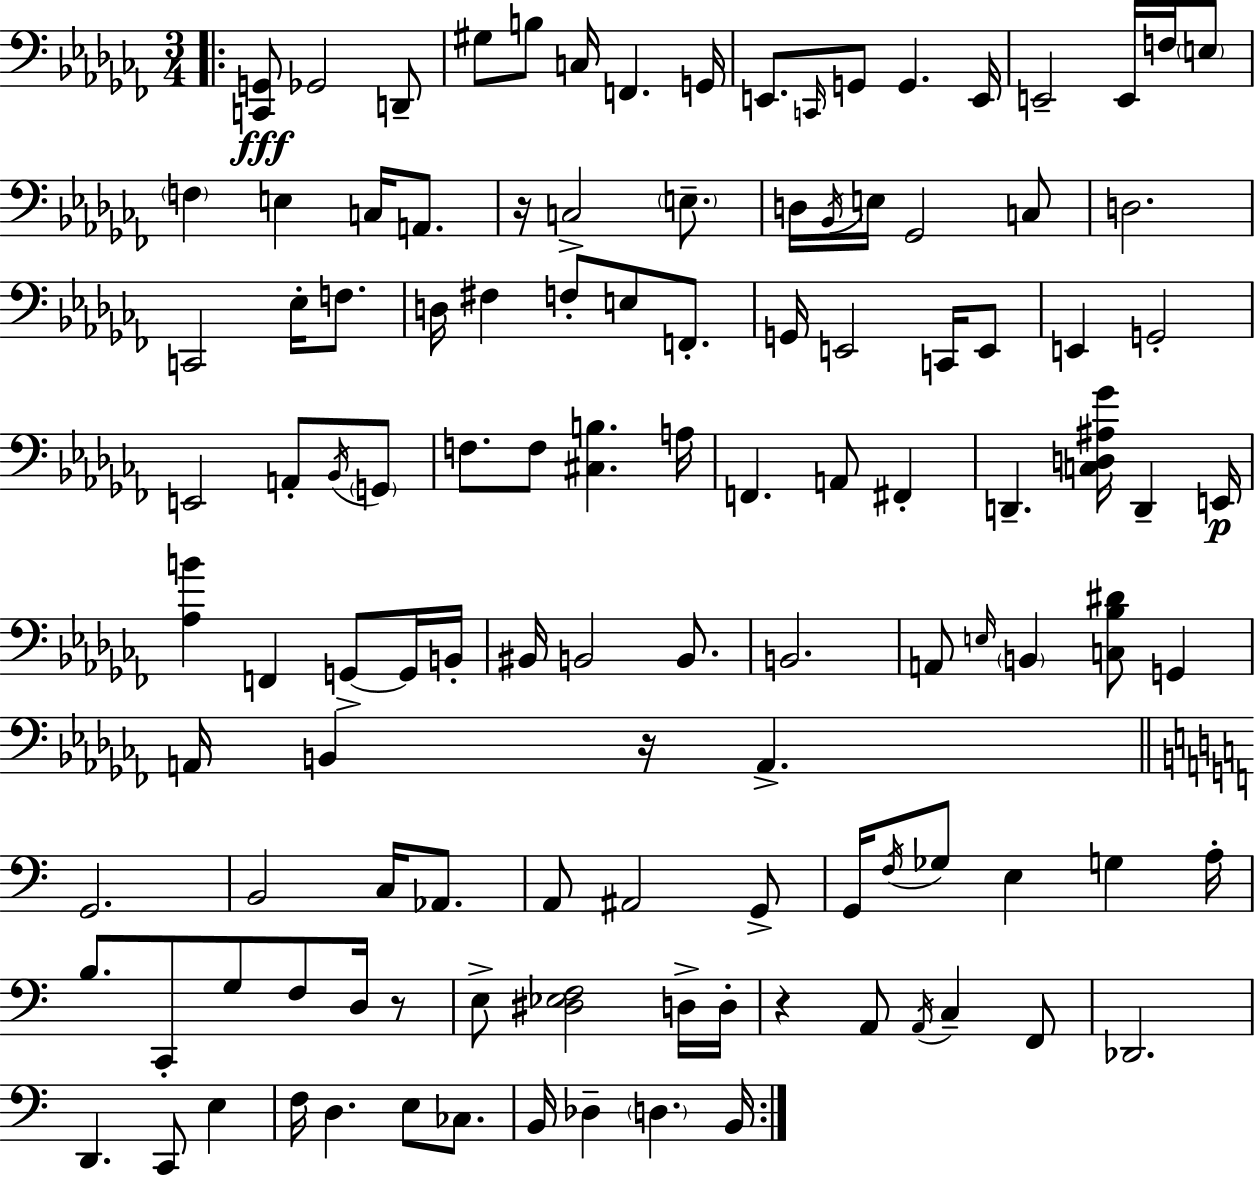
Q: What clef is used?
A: bass